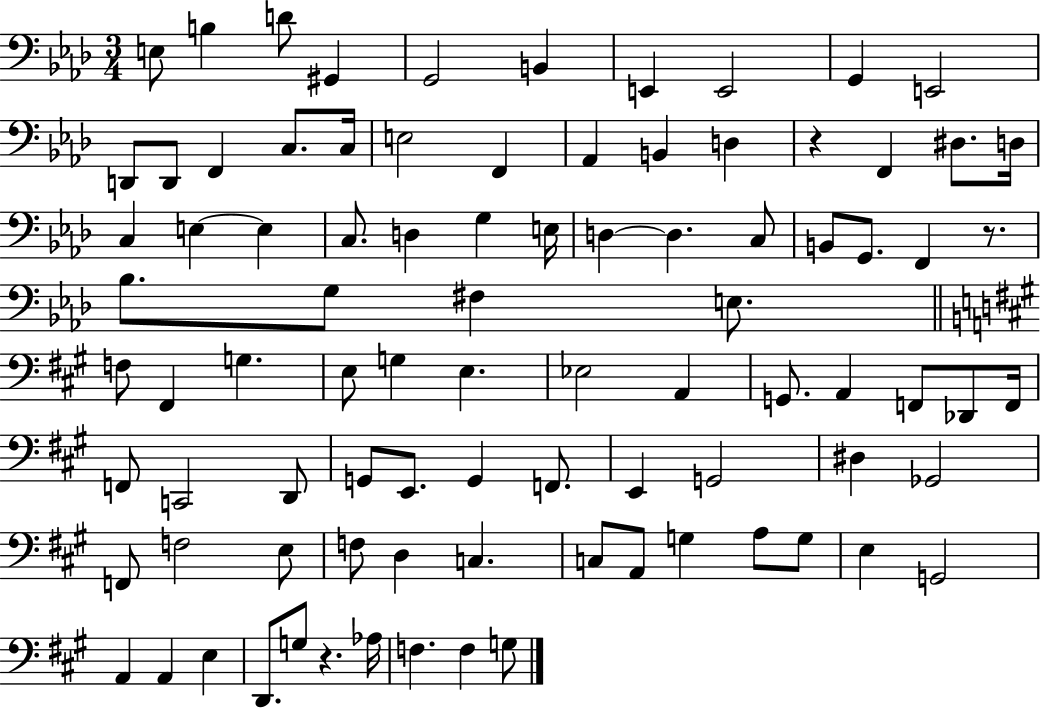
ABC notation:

X:1
T:
M:3/4
L:1/8
K:Ab clef=bass
=E, =B,2 =D ^G,,2 | G,,4 =B,,2 | =E,,2 =E,,4 | G,,2 =E,,4 |
=D,, =D,, F,,2 C,3/2 C,/2 | =E,4 F,,2 | A,,2 =B,,2 =D,2 | z2 F,,2 ^D,3/2 =D,/2 |
C,2 =E,2- =E,2 | C,3/2 =D,2 G,2 =E,/2 | =D,2- =D,3 C, | =B,, G,,3/2 F,,2 z3/2 |
B,3/2 G, ^F,2 =E,3/2 ||
K:A clef=bass
=F, ^F,,2 =G,3 | E, =G,2 E,3 | _E,4 A,,2 | =G,,3/2 A,,2 =F,, _D,, =F,,/2 |
=F,, =C,,4 D,, | =G,, E,,3/2 =G,,2 =F,,3/2 | E,,2 =G,,4 | ^D,2 _G,,4 |
=F,, =F,4 E, | =F, D,2 =C,3 | =C, A,, =G,2 A, =G, | E,2 =G,,4 |
A,,2 A,,2 E,2 | D,,3/2 =G, z3 _A,/2 | =F,3 =F,2 =G, |]